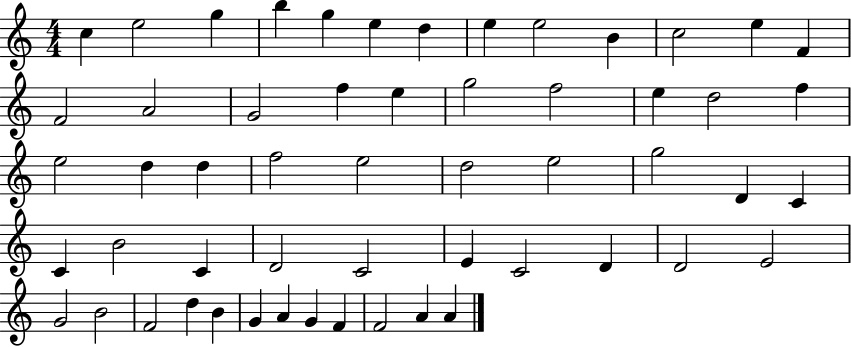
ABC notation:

X:1
T:
M:4/4
L:1/8
K:C
c2 e4 g2 | b2 g2 e2 d2 | e2 e4 B2 | c4 e2 F2 |
F4 A4 | G4 f2 e2 | g4 f4 | e2 d4 f2 |
e4 d2 d2 | f4 e4 | d4 e4 | g4 D2 C2 |
C2 B4 C2 | D4 C4 | E2 C4 D2 | D4 E4 |
G4 B4 | F4 d2 B2 | G2 A2 G2 F2 | F4 A2 A2 |]